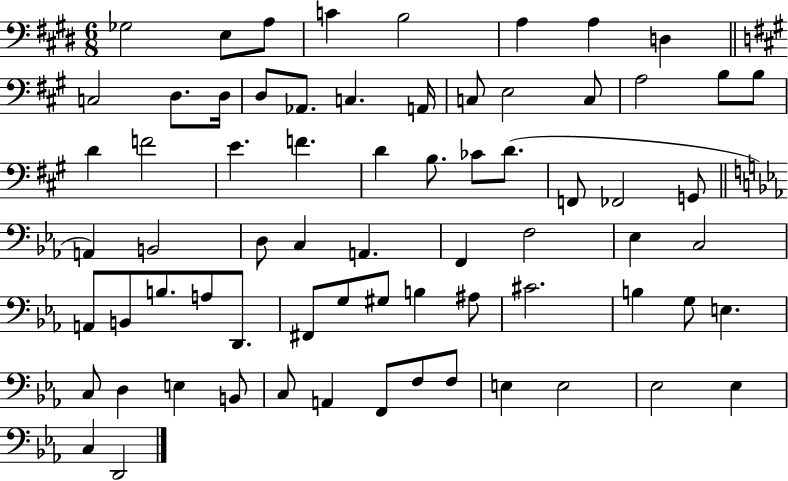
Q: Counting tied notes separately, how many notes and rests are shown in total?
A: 70